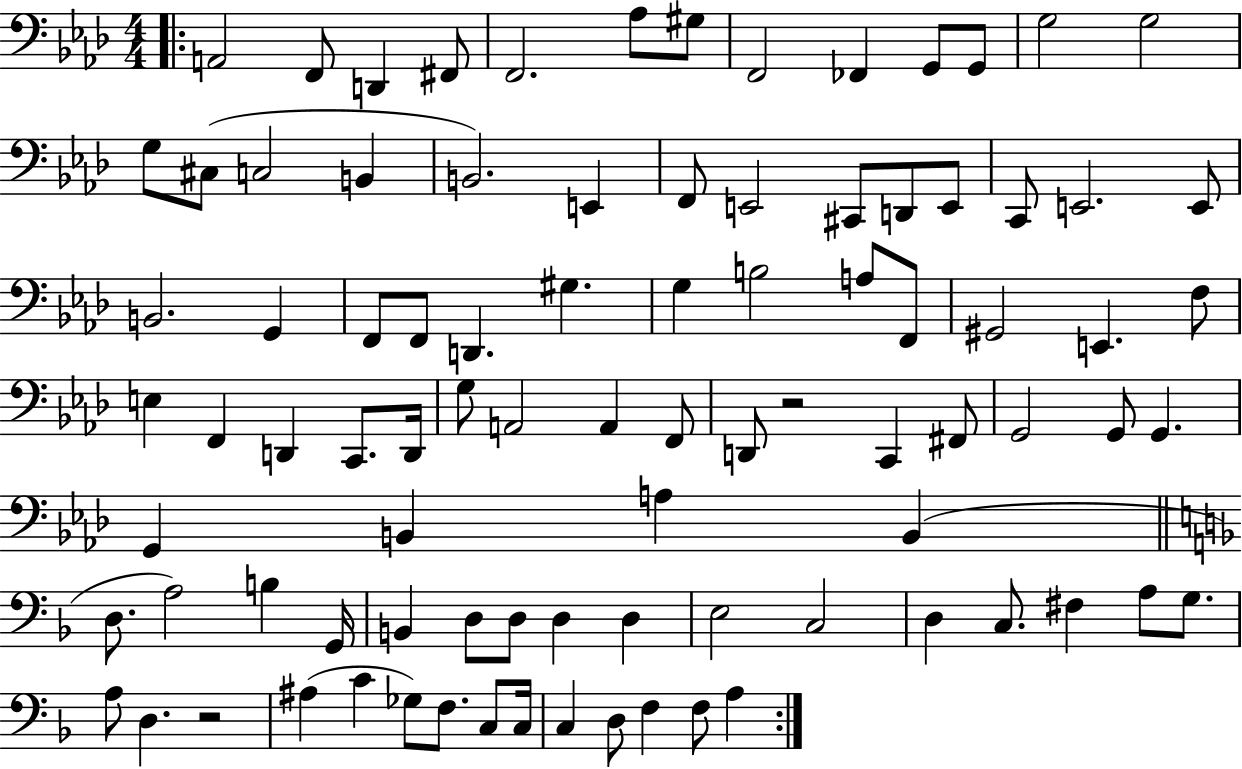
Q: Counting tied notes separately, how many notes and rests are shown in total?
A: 90